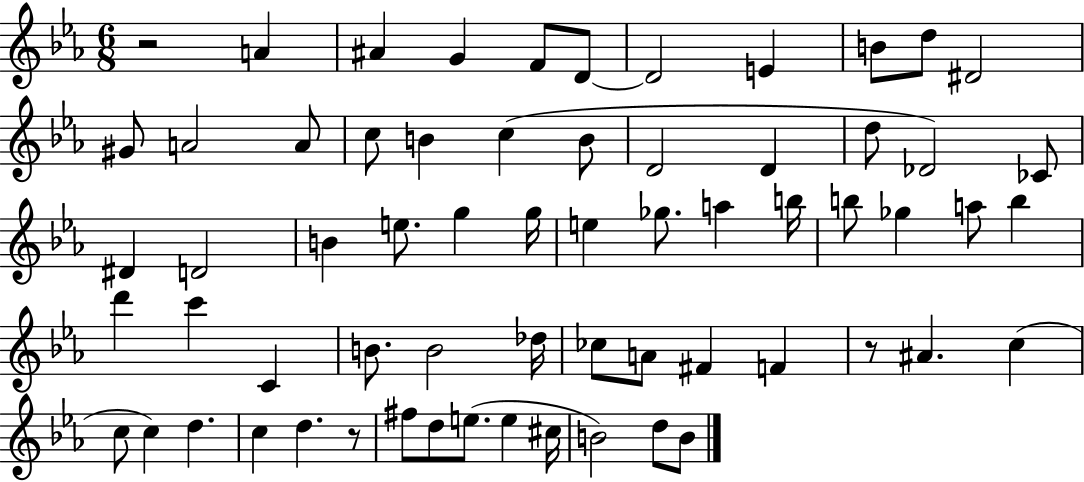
X:1
T:
M:6/8
L:1/8
K:Eb
z4 =A2 | ^A2 G2 F D- | D4 =E2 | =B d ^D4 |
^G =A4 =A | c =B2 (c2 =B | D4 D2 | d _D4) _C |
^D2 =D4 | =B2 =e3/2 g2 g/2 | =e2 _g3/2 =a2 =b/2 | =b _g2 =a =b2 |
d'2 c'2 C2 | =B3/2 =B4 _d/2 | _c =A ^F2 =F2 | z ^A3 (c2 |
c c2) d3 | c2 d3 z | ^f d (=e3/2 =e2 ^c/2 | =B4) d =B |]